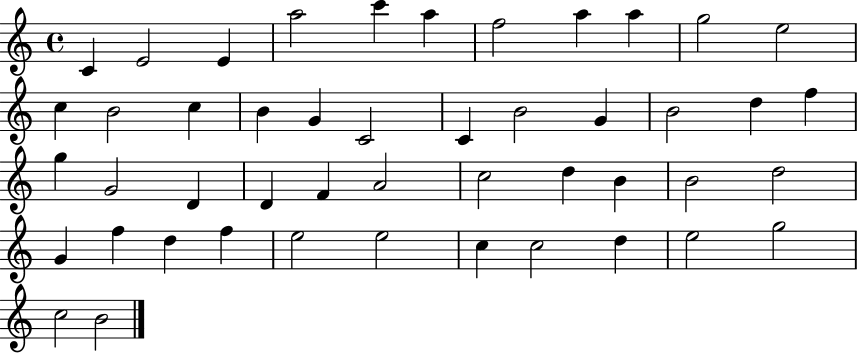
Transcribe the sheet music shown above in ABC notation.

X:1
T:
M:C
L:1/8
K:C
C2 E4 E2 | a4 c'2 a2 | f4 a2 a2 | g4 e4 |
c2 B4 c2 | B2 G2 C4 | C2 B4 G2 | B4 d2 f2 |
g2 G4 D2 | D2 F2 A4 | c4 d2 B2 | B4 d4 |
G2 f2 d2 f2 | e4 e4 | c2 c4 d2 | e4 g4 |
c4 B4 |]